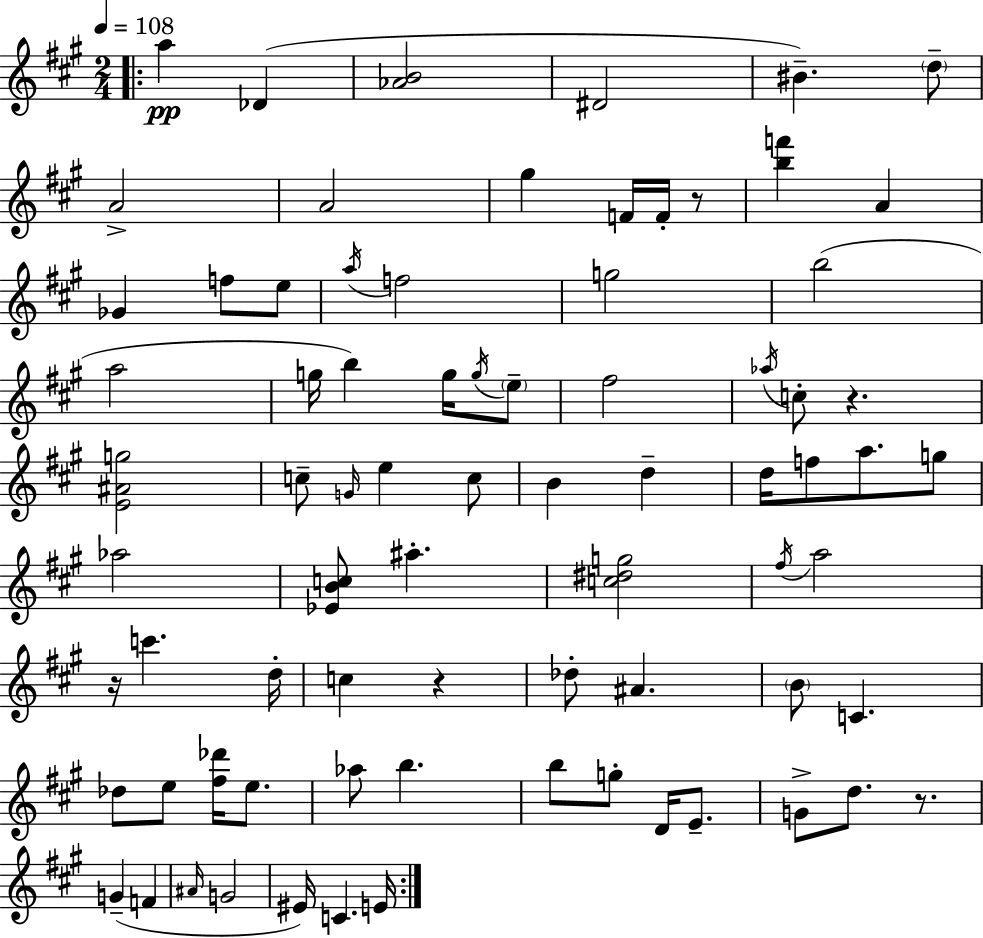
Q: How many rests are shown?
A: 5